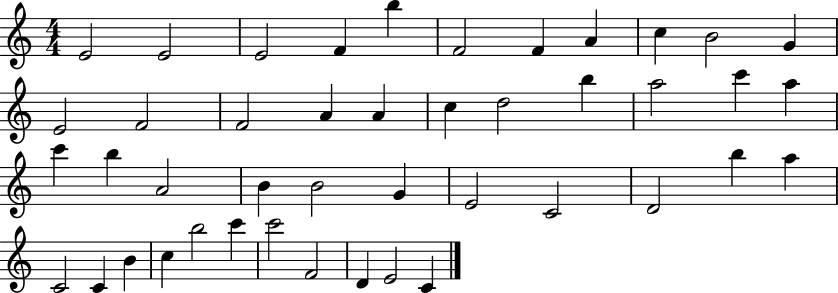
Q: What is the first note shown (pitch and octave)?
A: E4